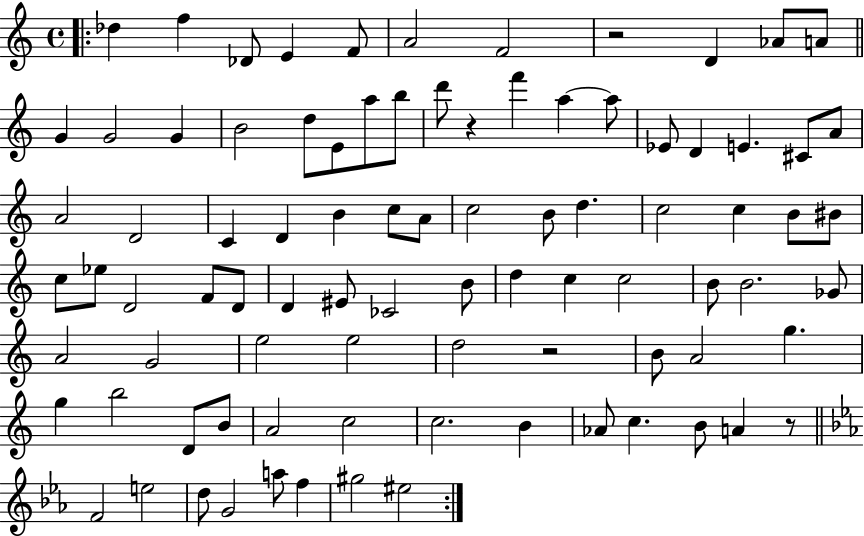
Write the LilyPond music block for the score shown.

{
  \clef treble
  \time 4/4
  \defaultTimeSignature
  \key c \major
  \repeat volta 2 { \bar ".|:" des''4 f''4 des'8 e'4 f'8 | a'2 f'2 | r2 d'4 aes'8 a'8 | \bar "||" \break \key c \major g'4 g'2 g'4 | b'2 d''8 e'8 a''8 b''8 | d'''8 r4 f'''4 a''4~ a''8 | ees'8 d'4 e'4. cis'8 a'8 | \break a'2 d'2 | c'4 d'4 b'4 c''8 a'8 | c''2 b'8 d''4. | c''2 c''4 b'8 bis'8 | \break c''8 ees''8 d'2 f'8 d'8 | d'4 eis'8 ces'2 b'8 | d''4 c''4 c''2 | b'8 b'2. ges'8 | \break a'2 g'2 | e''2 e''2 | d''2 r2 | b'8 a'2 g''4. | \break g''4 b''2 d'8 b'8 | a'2 c''2 | c''2. b'4 | aes'8 c''4. b'8 a'4 r8 | \break \bar "||" \break \key ees \major f'2 e''2 | d''8 g'2 a''8 f''4 | gis''2 eis''2 | }
}